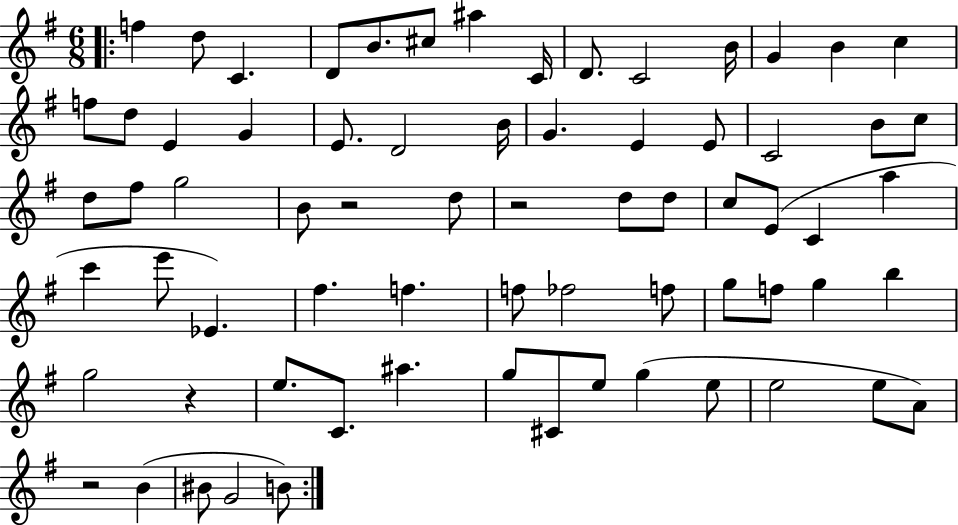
F5/q D5/e C4/q. D4/e B4/e. C#5/e A#5/q C4/s D4/e. C4/h B4/s G4/q B4/q C5/q F5/e D5/e E4/q G4/q E4/e. D4/h B4/s G4/q. E4/q E4/e C4/h B4/e C5/e D5/e F#5/e G5/h B4/e R/h D5/e R/h D5/e D5/e C5/e E4/e C4/q A5/q C6/q E6/e Eb4/q. F#5/q. F5/q. F5/e Fb5/h F5/e G5/e F5/e G5/q B5/q G5/h R/q E5/e. C4/e. A#5/q. G5/e C#4/e E5/e G5/q E5/e E5/h E5/e A4/e R/h B4/q B#4/e G4/h B4/e